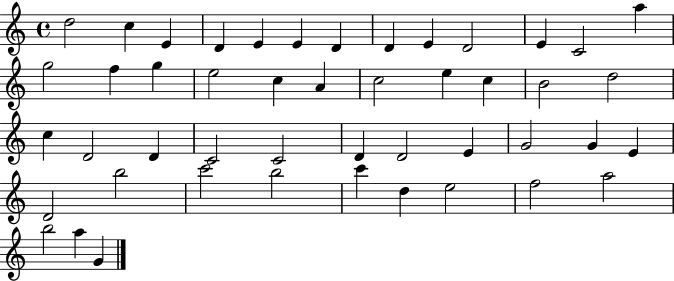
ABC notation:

X:1
T:
M:C
L:1/8
K:C
d4 c2 E2 | D2 E2 E2 D2 | D2 E2 D4 | E2 C4 a2 |
g4 f2 g2 | e4 c2 A2 | c4 e2 c2 | B4 d4 |
c2 D4 D2 | C4 C4 | D2 D4 E2 | G4 G2 E2 |
D4 b4 | c'4 b4 | c'2 d2 e4 | f4 a4 |
b4 a2 G2 |]